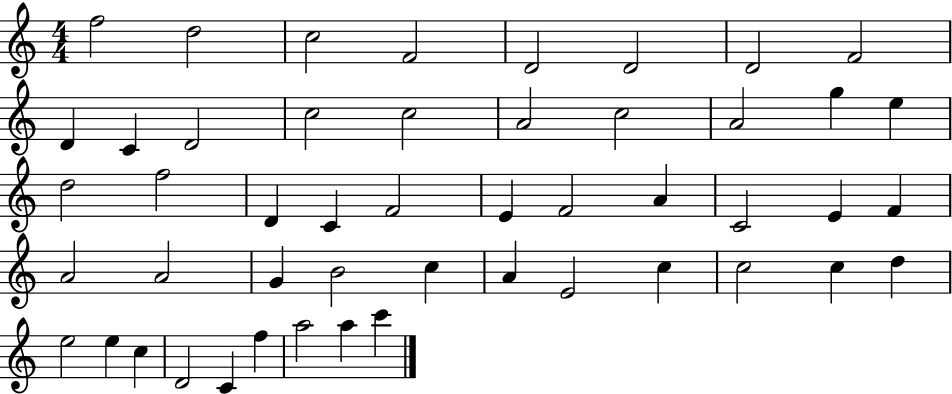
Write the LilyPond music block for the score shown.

{
  \clef treble
  \numericTimeSignature
  \time 4/4
  \key c \major
  f''2 d''2 | c''2 f'2 | d'2 d'2 | d'2 f'2 | \break d'4 c'4 d'2 | c''2 c''2 | a'2 c''2 | a'2 g''4 e''4 | \break d''2 f''2 | d'4 c'4 f'2 | e'4 f'2 a'4 | c'2 e'4 f'4 | \break a'2 a'2 | g'4 b'2 c''4 | a'4 e'2 c''4 | c''2 c''4 d''4 | \break e''2 e''4 c''4 | d'2 c'4 f''4 | a''2 a''4 c'''4 | \bar "|."
}